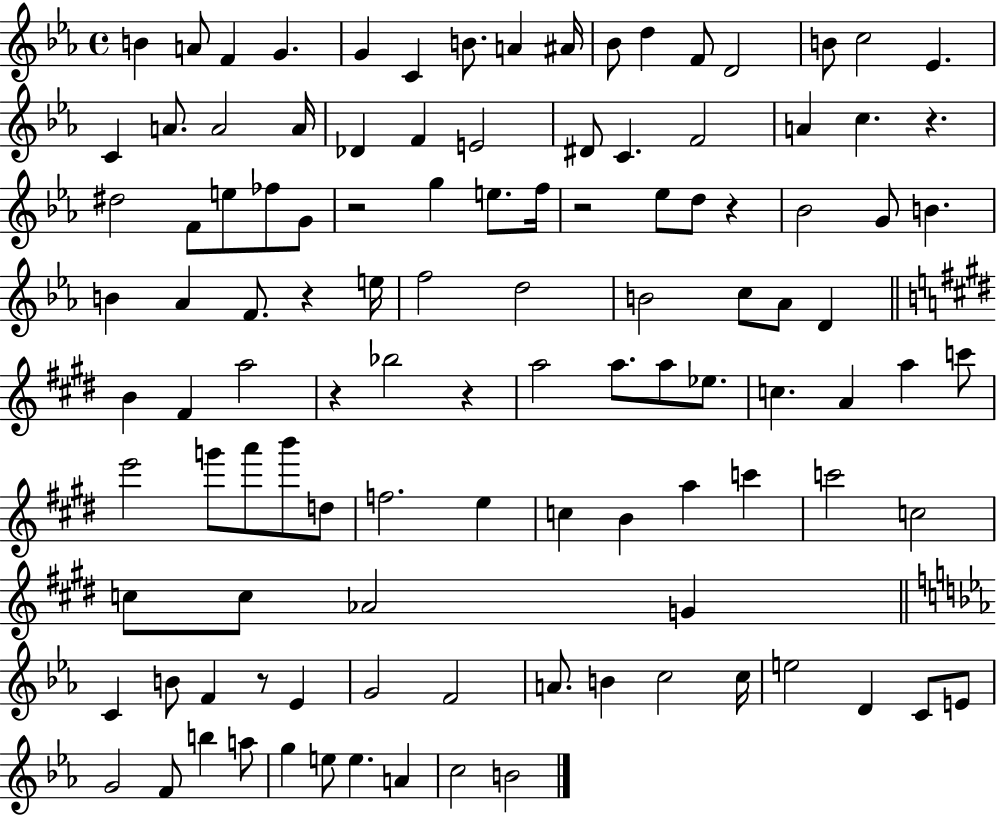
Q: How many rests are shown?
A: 8